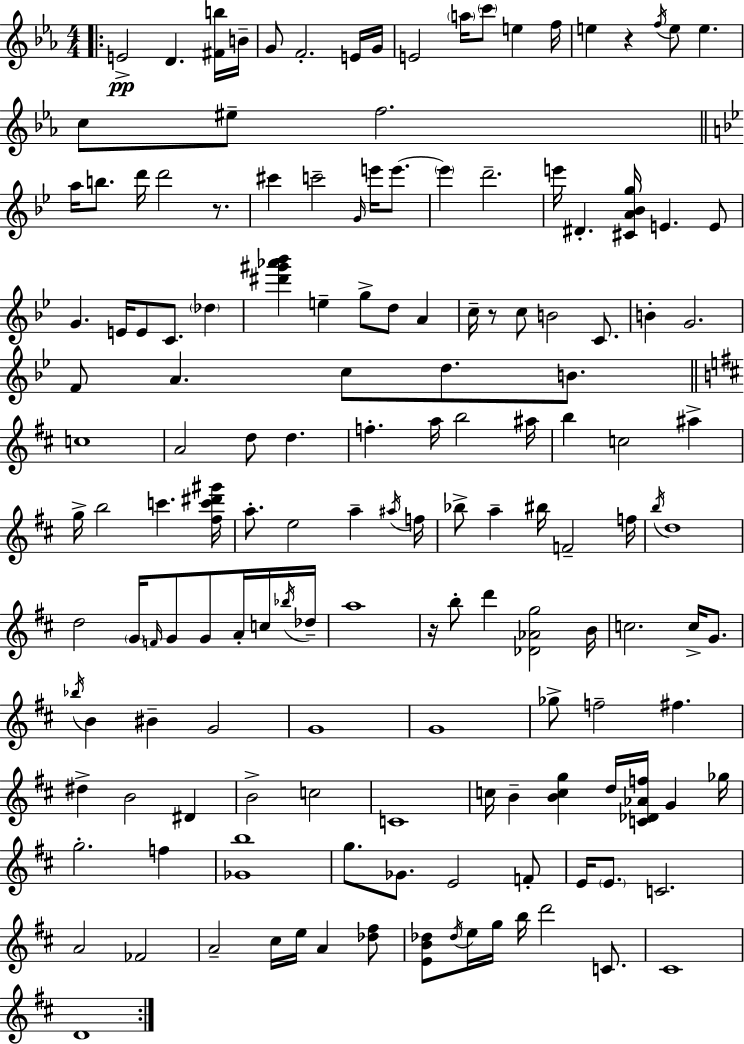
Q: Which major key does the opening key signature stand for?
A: Eb major